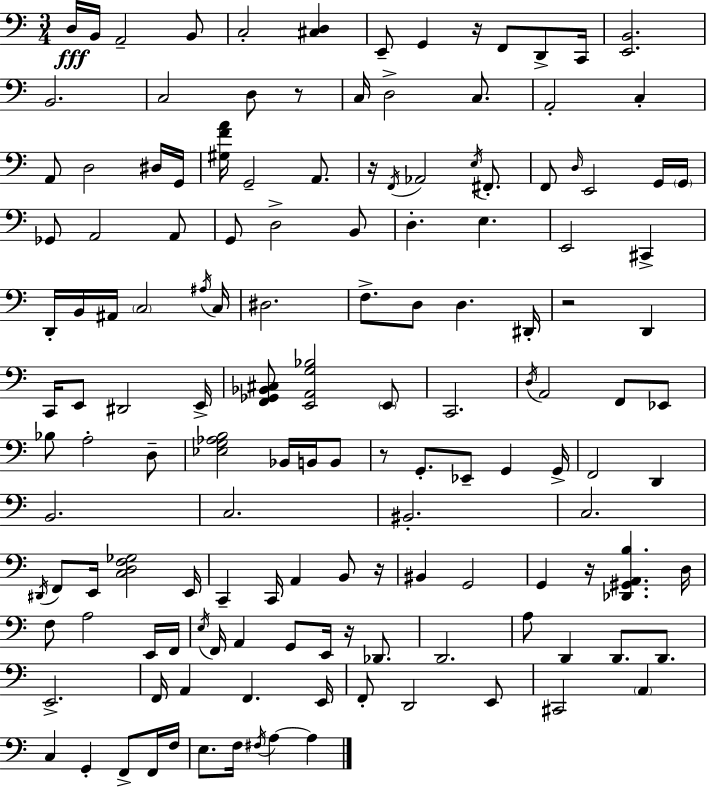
X:1
T:
M:3/4
L:1/8
K:C clef=bass
!fff!D,/2 B,,/2 !tenuto!A,,4 B,, | .C,4 [^C,D,]2 | !tenuto!E,, G,,2 z/2 F,, !accent!D,, C,,/2 | [E,,B,,]6 |
B,,6 | C,4 D, z | C,/2 !accent!D,4 C,3/2 | .A,,4 .C,2 |
A,, D,4 ^D,/2 G,,/2 | [^G,FA]/2 !tenuto!=G,,4 A,,3/2 | z/2 {/F,,/2} _A,,4 {/E,/2} .^F,,3/2 | F,, {D,/2} E,,4 G,,/2 G,,/2 |
_G,, A,,4 A,, | G,, !accent!D,4 B,, | .D,3 E,3 | E,,4 !accent!^C,,2 |
.D,,/2 B,,/2 ^A,,/2 C,4 {/^A,/2} C,/2 | ^D,6 | !accent!F,3/2 D, D,3 .^D,,/2 | z4 D,,2 |
C,,/2 E,, ^D,,4 !accent!E,,/2 | [F,,_G,,_B,,^C,] [E,,A,,=G,_B,]4 E,, | C,,6 | {/D,/2} A,,4 F,, _E,, |
_B, .A,4 !tenuto!D, | [_E,G,_A,B,]4 _B,,/2 =B,,/2 =B,, | z .G,,3/2 !tenuto!_E,, G,,2 !accent!G,,/2 | F,,4 D,,2 |
B,,6 | C,6 | .^B,,6 | C,6 |
{/^D,,/2} F,, E,,/2 [C,=D,F,_G,]4 E,,/2 | !tenuto!C,,2 C,,/2 A,,2 B,, z/2 | ^B,,2 G,,4 | G,,2 z/2 [_D,,^G,,A,,B,]3 =D,/2 |
F, A,4 E,,/2 F,,/2 | {/E,/2} F,,/2 A,,2 G,, E,,/2 z/2 _D,,3/2 | D,,6 | A, D,,2 D,,3/2 D,,3/2 |
!accent!E,,6 | F,,/2 A,,2 F,,3 E,,/2 | .F,, D,,4 E,, | ^C,,4 A,,2 |
C,2 .G,,2 !accent!F,, F,,/2 F,/2 | E,3/2 F,/2 {/^F,/2} A,2- A,2 |]